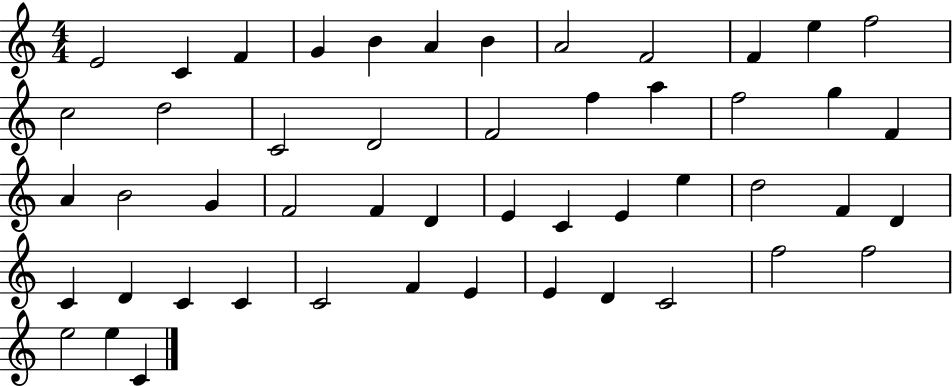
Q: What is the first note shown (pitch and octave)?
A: E4